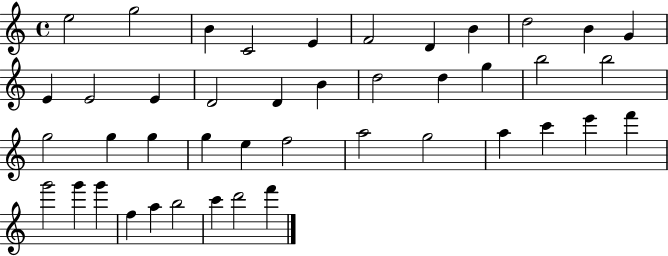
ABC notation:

X:1
T:
M:C
L:1/8
K:C
e4 g4 | B2 C4 E2 | F4 D2 B2 | d4 B2 G2 |
E2 E4 E2 | D4 D2 B2 | d4 d2 g2 | b4 b4 |
g4 g2 g2 | g2 e2 f4 | a4 g4 | a2 c'2 e'2 f'2 |
g'4 g'2 g'2 | f2 a2 b4 | c'2 d'4 f'2 |]